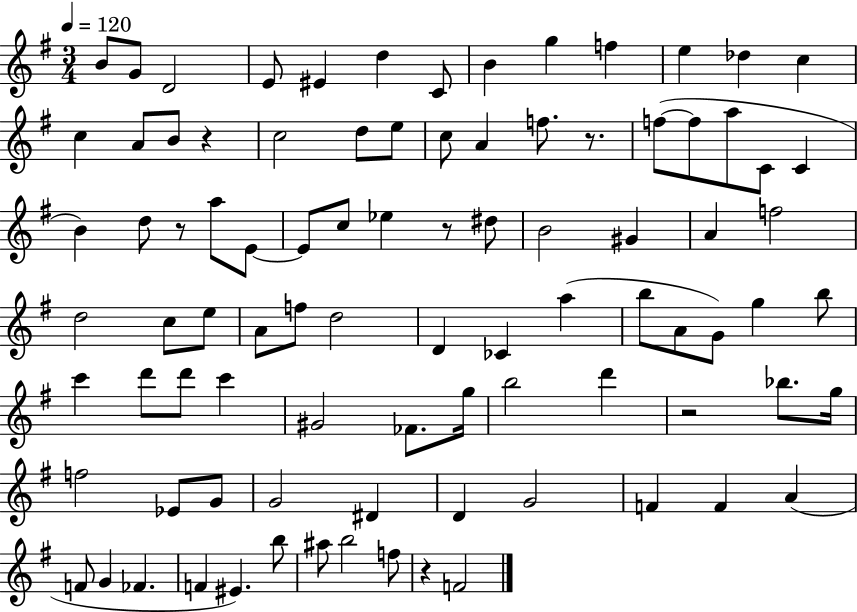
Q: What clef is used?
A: treble